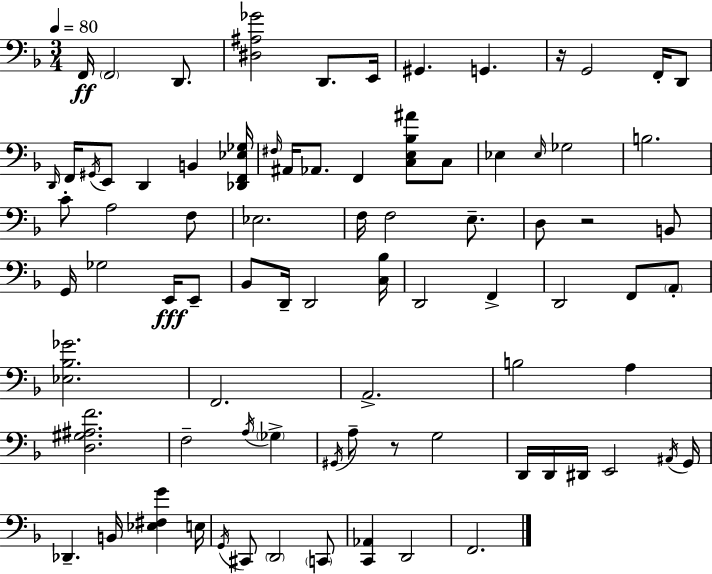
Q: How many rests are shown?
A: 3